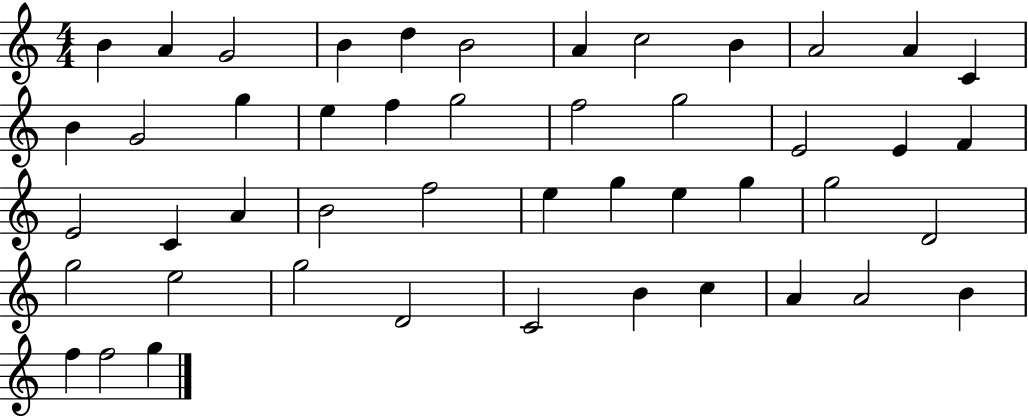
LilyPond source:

{
  \clef treble
  \numericTimeSignature
  \time 4/4
  \key c \major
  b'4 a'4 g'2 | b'4 d''4 b'2 | a'4 c''2 b'4 | a'2 a'4 c'4 | \break b'4 g'2 g''4 | e''4 f''4 g''2 | f''2 g''2 | e'2 e'4 f'4 | \break e'2 c'4 a'4 | b'2 f''2 | e''4 g''4 e''4 g''4 | g''2 d'2 | \break g''2 e''2 | g''2 d'2 | c'2 b'4 c''4 | a'4 a'2 b'4 | \break f''4 f''2 g''4 | \bar "|."
}